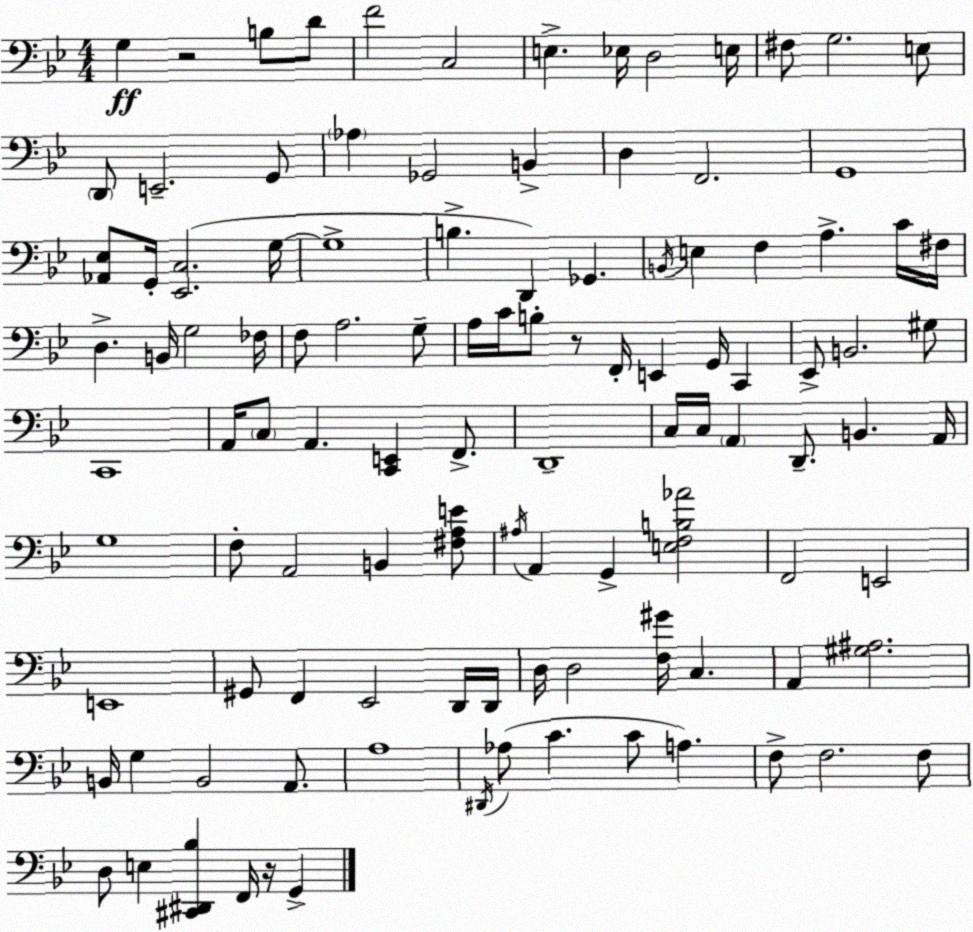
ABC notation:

X:1
T:
M:4/4
L:1/8
K:Bb clef=bass
!ff!G,2 z4 =B, D | F4 C,4 | !accent!=E,3 _E,/2 D,4 =E,/2 | ^F, G,6 =E, |
D,, !tenuto!=E,,6 G,, | _A,2 _G,,4 !accent!=B,,2 | D,2 F,,6 | G,,8 |
[_A,,E,] .G,,/2 ([E,,C,]6 G,/2- | !accent!G,8 | !accent!=B,3 D,,2) _G,,3 | {/=B,,/2} =E,2 F,2 !accent!A,3 C/2 ^F,/2 |
!accent!D,3 =B,,/2 G,4 _F,/2 | F, A,6 !tenuto!G, | A,/2 C/2 .=B, z .F,,/2 =E,,2 G,,/2 C,,2 | !accent!E,, =B,,6 ^G, |
C,,8 | A,,/2 C, A,,3 [C,,=E,,]2 !accent!F,,3/2 | !tenuto!D,,8 | C,/2 C,/2 A,,2 !tenuto!D,,3/2 =B,,3 A,,/2 |
G,8 | .F, A,,4 =B,,2 [^F,A,=E] | {/^A,/2} =A,,2 !accent!G,,2 [=E,F,=B,_A]4 | F,,4 =E,,4 |
=E,,8 | ^G,, F,,2 E,,4 D,,/2 D,,/2 | D,/2 D,4 [F,^G]/2 C,3 | A,,2 [^G,^A,]6 |
=B,,/2 G,2 =B,,4 A,,3/2 | A,8 | {/^D,,/2} (_A, C3 C =A,3) | !accent!F, F,6 F, |
D, =E,2 [^C,,^D,,B,]2 F,,/2 z/2 !accent!G,,2 |]